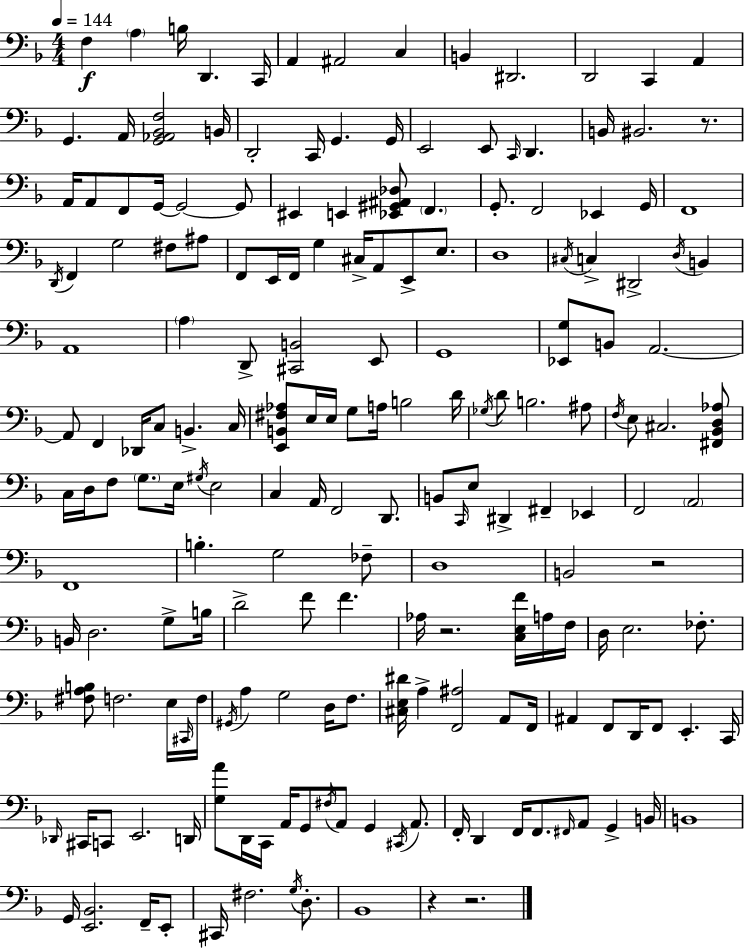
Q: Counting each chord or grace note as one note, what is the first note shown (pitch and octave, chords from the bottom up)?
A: F3